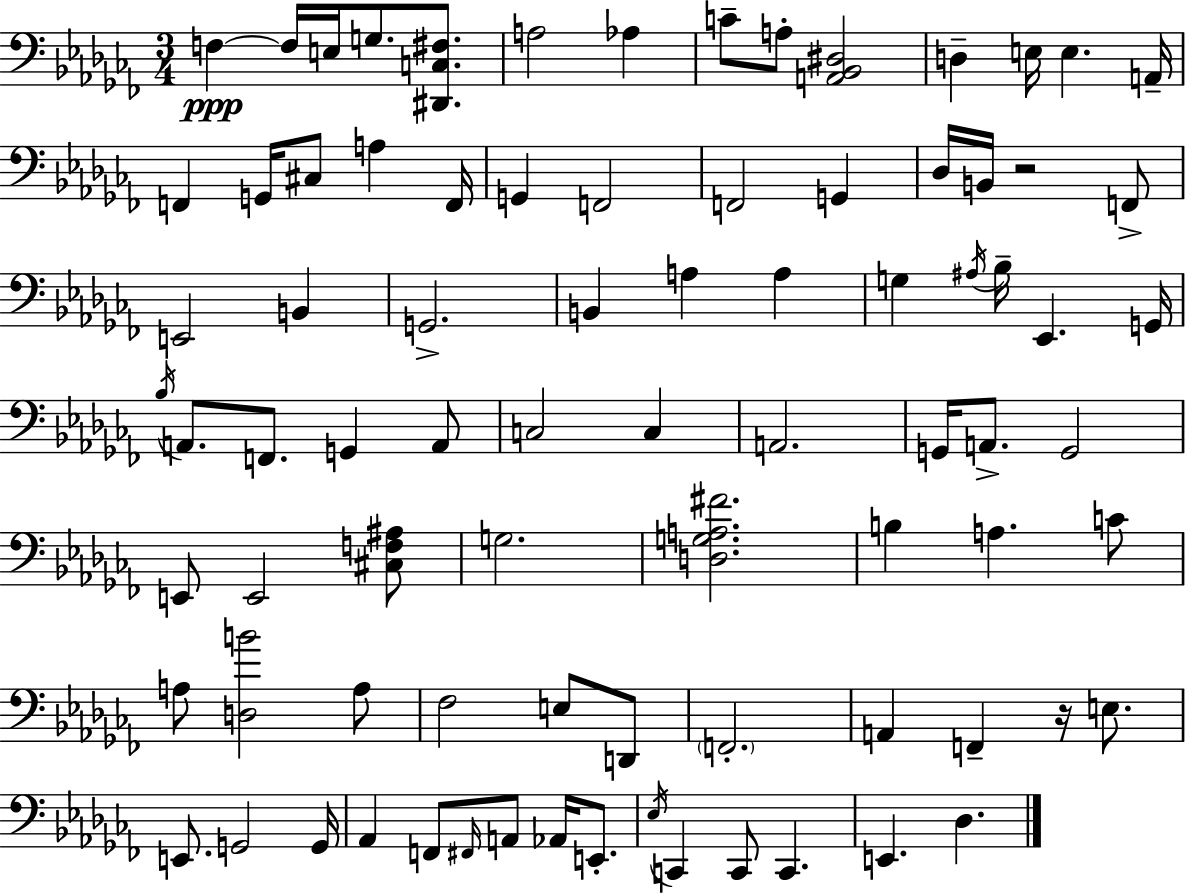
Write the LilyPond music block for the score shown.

{
  \clef bass
  \numericTimeSignature
  \time 3/4
  \key aes \minor
  f4~\ppp f16 e16 g8. <dis, c fis>8. | a2 aes4 | c'8-- a8-. <a, bes, dis>2 | d4-- e16 e4. a,16-- | \break f,4 g,16 cis8 a4 f,16 | g,4 f,2 | f,2 g,4 | des16 b,16 r2 f,8-> | \break e,2 b,4 | g,2.-> | b,4 a4 a4 | g4 \acciaccatura { ais16 } bes16-- ees,4. g,16 | \break \acciaccatura { bes16 } a,8. f,8. g,4 a,8 | c2 c4 | a,2. | g,16 a,8.-> g,2 | \break e,8 e,2 <cis f ais>8 | g2. | <d g a fis'>2. | b4 a4. c'8 | \break a8 <d b'>2 a8 | fes2 e8 d,8 | \parenthesize f,2.-. | a,4 f,4-- r16 e8. | \break e,8. g,2 g,16 | aes,4 f,8 \grace { fis,16 } a,8 aes,16 e,8.-. | \acciaccatura { ees16 } c,4 c,8 c,4. | e,4. des4. | \break \bar "|."
}